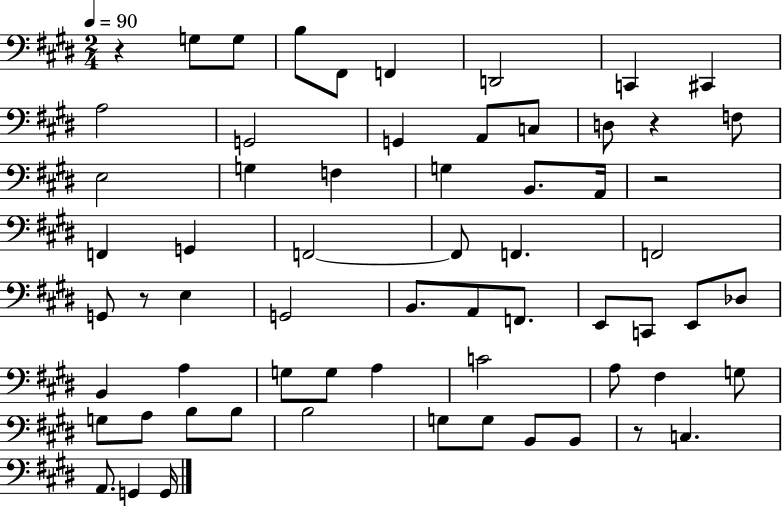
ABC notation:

X:1
T:
M:2/4
L:1/8
Q:1/4=90
K:E clef=bass
z2 =G, =G, | B, F,, =F,,2 | =D,,4 | =C,,2 ^C,,2 |
A,4 | =G,,4 | =G,,2 A,, =C, | =D, z2 =F, |
E,4 | =G,2 =F,2 | =G,2 B,,3/2 A,,/2 | z4 |
=F,,2 =G,,2 | =F,,4- | =F,, =F,,3 | =F,,4 |
=G,, z E,2 | =G,,4 | B,,3/2 A,, =F,,3/2 | E,, =C,, E,, _D, |
B,,2 A,2 | =G, =G, A,2 | =C4 | A, F,2 =G, |
=G, A, B, B, | B,4 | =G, =G, B,, B,, | z =C,3 |
A,,3/2 =G,,2 =G,,/2 |]